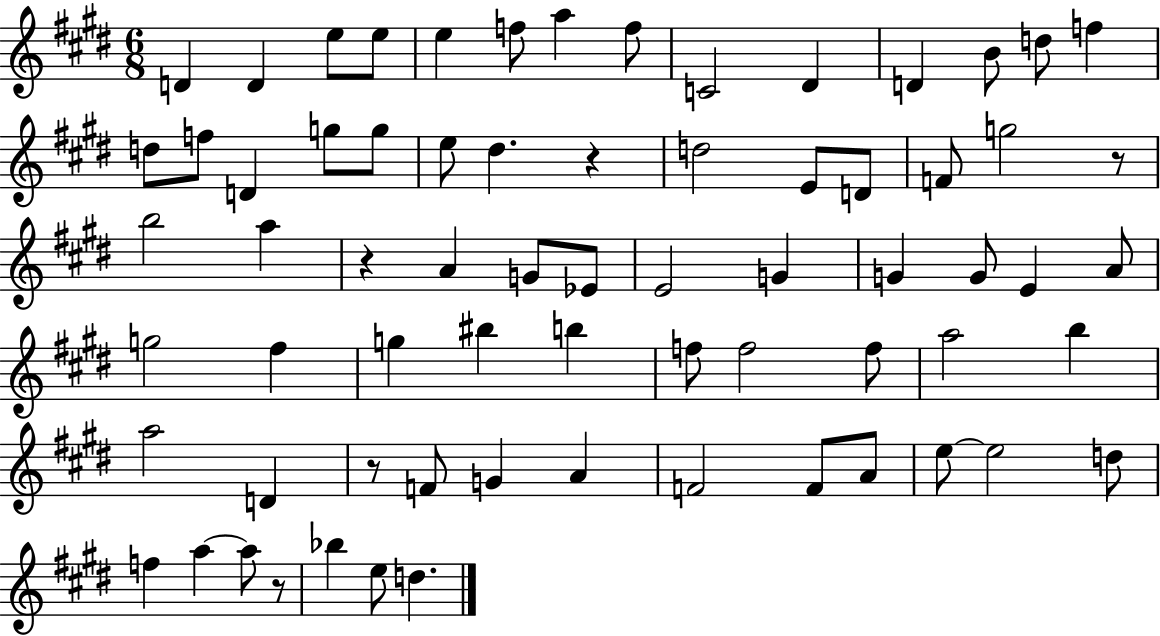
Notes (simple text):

D4/q D4/q E5/e E5/e E5/q F5/e A5/q F5/e C4/h D#4/q D4/q B4/e D5/e F5/q D5/e F5/e D4/q G5/e G5/e E5/e D#5/q. R/q D5/h E4/e D4/e F4/e G5/h R/e B5/h A5/q R/q A4/q G4/e Eb4/e E4/h G4/q G4/q G4/e E4/q A4/e G5/h F#5/q G5/q B#5/q B5/q F5/e F5/h F5/e A5/h B5/q A5/h D4/q R/e F4/e G4/q A4/q F4/h F4/e A4/e E5/e E5/h D5/e F5/q A5/q A5/e R/e Bb5/q E5/e D5/q.